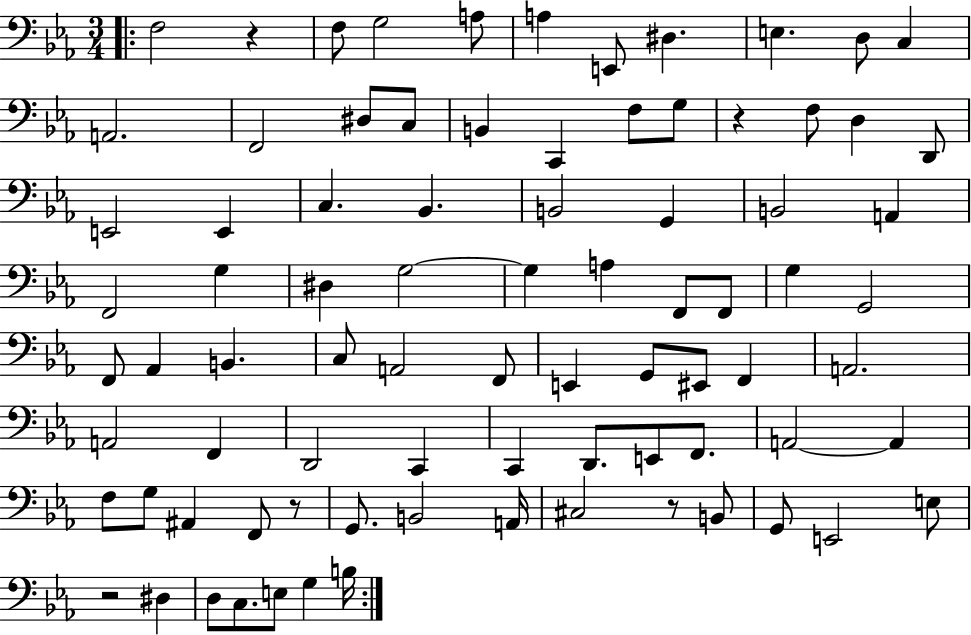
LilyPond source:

{
  \clef bass
  \numericTimeSignature
  \time 3/4
  \key ees \major
  \repeat volta 2 { \bar ".|:" f2 r4 | f8 g2 a8 | a4 e,8 dis4. | e4. d8 c4 | \break a,2. | f,2 dis8 c8 | b,4 c,4 f8 g8 | r4 f8 d4 d,8 | \break e,2 e,4 | c4. bes,4. | b,2 g,4 | b,2 a,4 | \break f,2 g4 | dis4 g2~ | g4 a4 f,8 f,8 | g4 g,2 | \break f,8 aes,4 b,4. | c8 a,2 f,8 | e,4 g,8 eis,8 f,4 | a,2. | \break a,2 f,4 | d,2 c,4 | c,4 d,8. e,8 f,8. | a,2~ a,4 | \break f8 g8 ais,4 f,8 r8 | g,8. b,2 a,16 | cis2 r8 b,8 | g,8 e,2 e8 | \break r2 dis4 | d8 c8. e8 g4 b16 | }
}